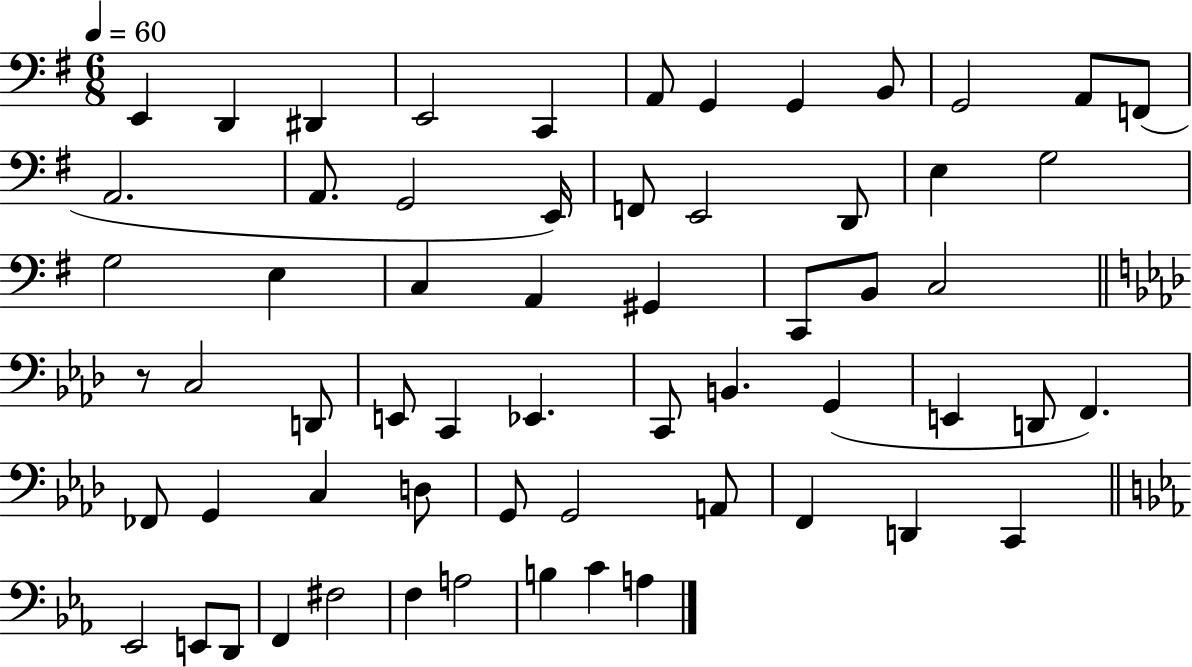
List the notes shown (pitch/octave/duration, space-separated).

E2/q D2/q D#2/q E2/h C2/q A2/e G2/q G2/q B2/e G2/h A2/e F2/e A2/h. A2/e. G2/h E2/s F2/e E2/h D2/e E3/q G3/h G3/h E3/q C3/q A2/q G#2/q C2/e B2/e C3/h R/e C3/h D2/e E2/e C2/q Eb2/q. C2/e B2/q. G2/q E2/q D2/e F2/q. Fb2/e G2/q C3/q D3/e G2/e G2/h A2/e F2/q D2/q C2/q Eb2/h E2/e D2/e F2/q F#3/h F3/q A3/h B3/q C4/q A3/q